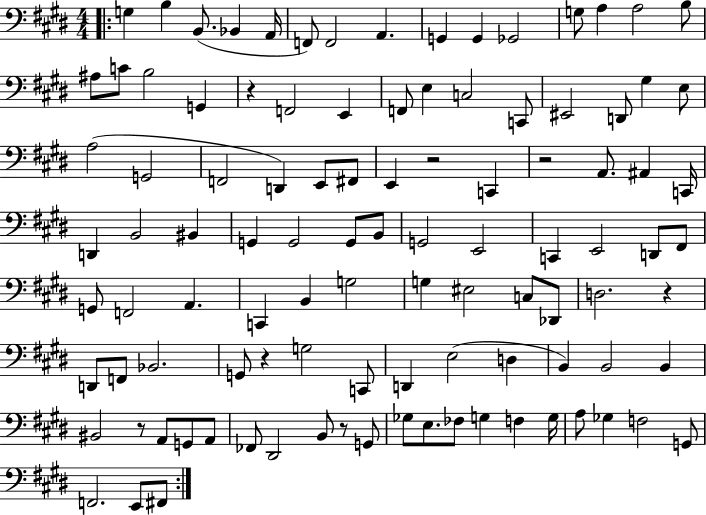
X:1
T:
M:4/4
L:1/8
K:E clef=bass
|: =G,2 B,2 (B,,3/2 _B,,2 A,,/2 | =F,,) =F,,4 A,,3 | =G,,2 =G,,2 _G,,4 | =G, A,2 A,4 B, |
^A, =C B,4 =G,,2 | z2 =F,,4 E,,2 | =F,, E,2 =C,4 =C,, | ^E,,4 =D,, G,2 =E, |
(A,4 =G,,4 | =F,,4 =D,,2) E,, ^F,, | E,,2 z4 =C,,2 | z4 A,,3/2 ^A,,2 =C,,/2 |
=D,,2 B,,4 ^B,,2 | =G,,2 =G,,4 =G,, B,, | =G,,4 E,,4 | =C,,2 E,,4 =D,, F,, |
=G,, =F,,4 A,,3 | =C,,2 B,,2 =G,4 | =G,2 ^E,4 =C, _D,, | =D,6 z2 |
=D,, =F,, _B,,6 | =G,, z2 =G,4 =C,, | =D,,2 (E,4 =D,2 | B,,2) B,,4 B,,2 |
^B,,4 z A,, =G,, A,, | _F,, D,,4 B,, z =G,, | _G, E,3/2 _F, =G,2 =F,2 =G,/2 | A, _G,2 =F,4 =G,, |
=F,,6 E,, ^F,, :|